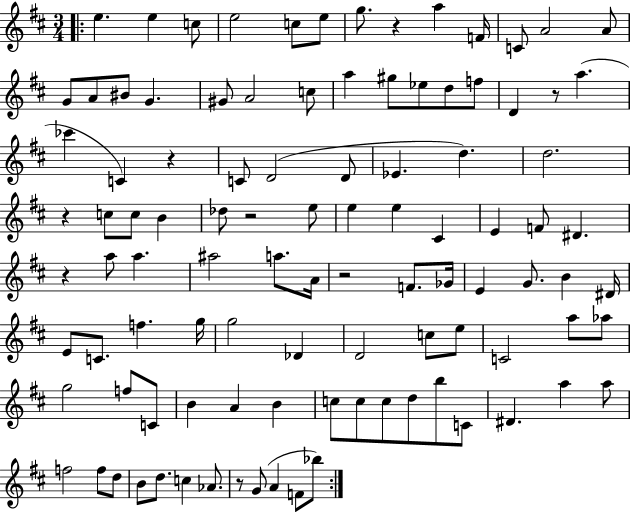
E5/q. E5/q C5/e E5/h C5/e E5/e G5/e. R/q A5/q F4/s C4/e A4/h A4/e G4/e A4/e B#4/e G4/q. G#4/e A4/h C5/e A5/q G#5/e Eb5/e D5/e F5/e D4/q R/e A5/q. Cb6/q C4/q R/q C4/e D4/h D4/e Eb4/q. D5/q. D5/h. R/q C5/e C5/e B4/q Db5/e R/h E5/e E5/q E5/q C#4/q E4/q F4/e D#4/q. R/q A5/e A5/q. A#5/h A5/e. A4/s R/h F4/e. Gb4/s E4/q G4/e. B4/q D#4/s E4/e C4/e. F5/q. G5/s G5/h Db4/q D4/h C5/e E5/e C4/h A5/e Ab5/e G5/h F5/e C4/e B4/q A4/q B4/q C5/e C5/e C5/e D5/e B5/e C4/e D#4/q. A5/q A5/e F5/h F5/e D5/e B4/e D5/e. C5/q Ab4/e. R/e G4/e A4/q F4/e Bb5/e